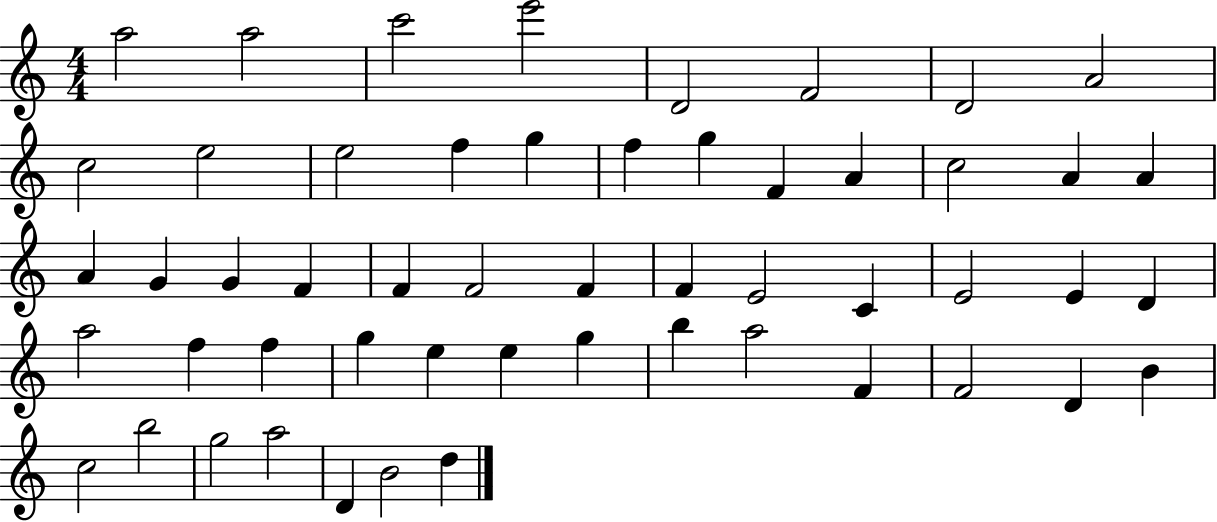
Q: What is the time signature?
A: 4/4